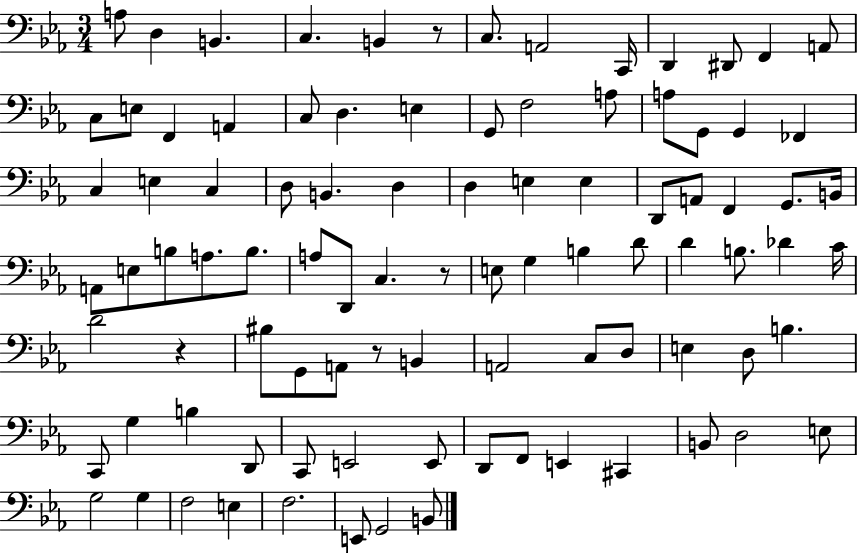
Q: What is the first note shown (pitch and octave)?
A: A3